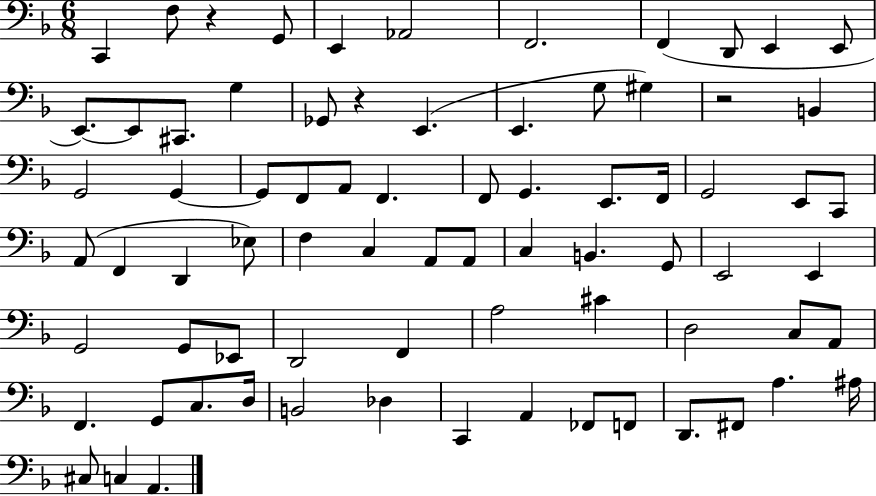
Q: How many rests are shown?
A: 3